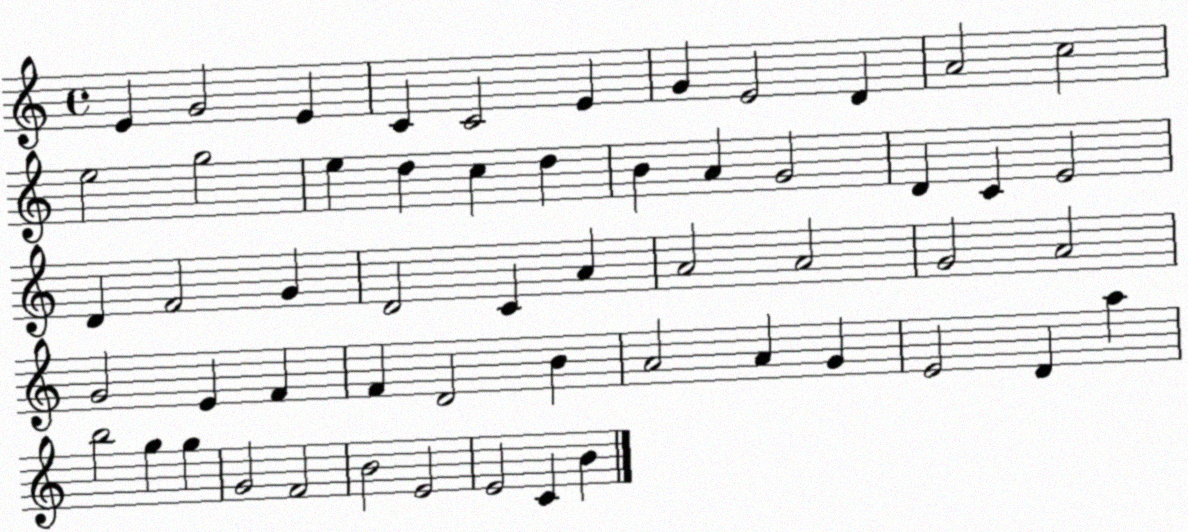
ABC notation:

X:1
T:
M:C
L:1/8
K:C
E2 G4 E2 | C2 C4 E2 | G2 E4 D2 | A4 c4 |
e4 g4 | e2 d2 c2 d2 | B2 A2 G4 | D2 C2 E4 |
D2 F4 G2 | D4 C2 A2 | A4 A4 | G4 A4 |
G4 E2 F2 | F2 D4 B2 | A4 A2 G2 | E4 D2 a2 |
b4 g2 g2 | G4 F4 | B4 E4 | E4 C2 B2 |]